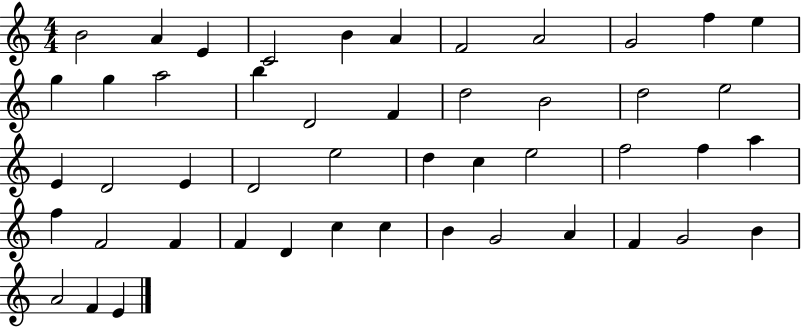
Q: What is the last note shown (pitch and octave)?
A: E4